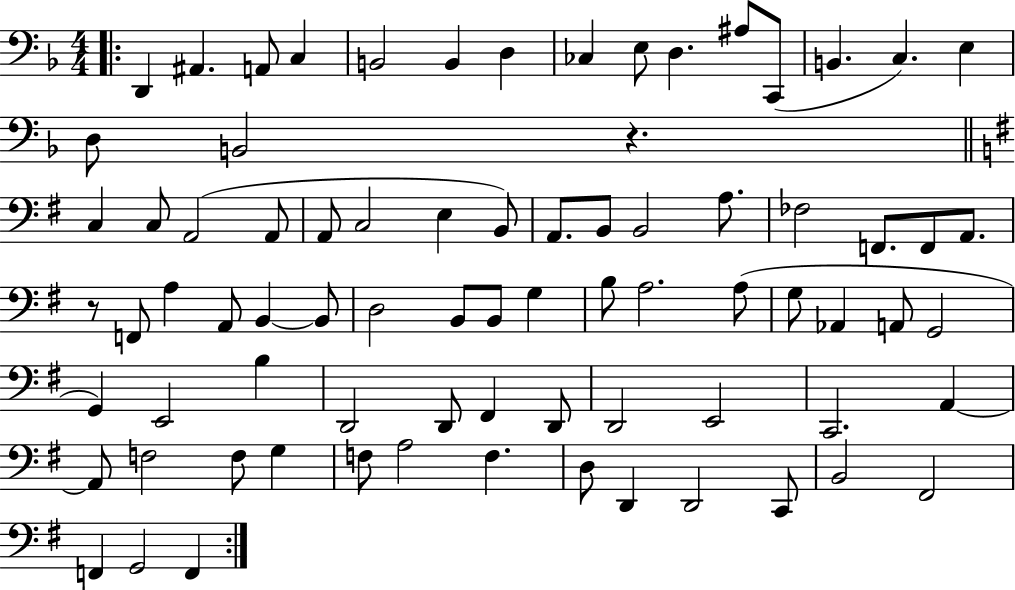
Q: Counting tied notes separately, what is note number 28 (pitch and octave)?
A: B2